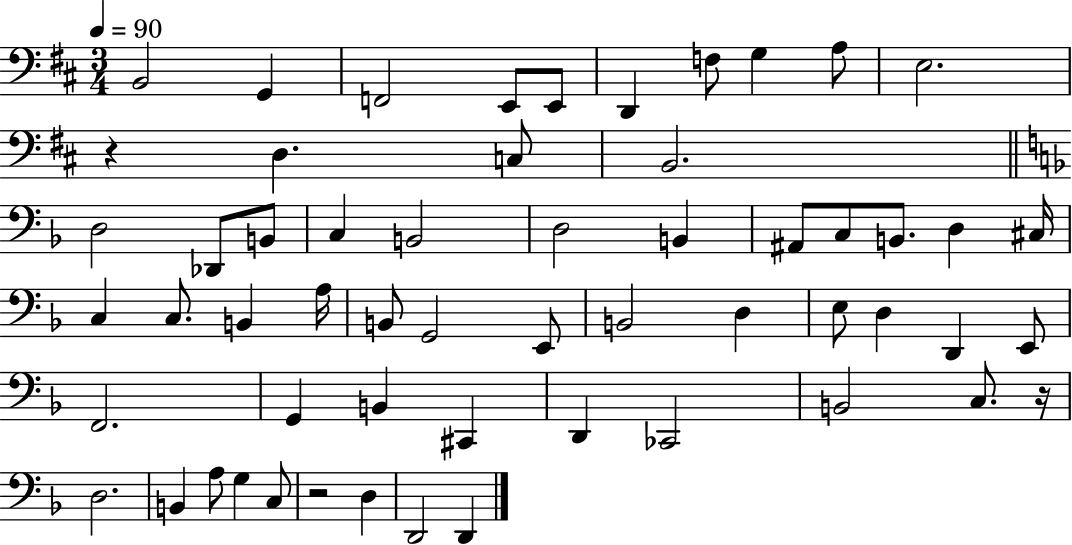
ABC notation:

X:1
T:
M:3/4
L:1/8
Q:1/4=90
K:D clef=bass
B,,4 G,,2 | =F,,4 E,, E,, | D,,2 =F, G,2 A, | E,6 |
z2 D,3 =C, | B,,6 ||
K:F clef=bass
D,4 _D,, =B,, | C,2 =B,,4 | D,4 =B,,2 | ^A,, C, =B,,3/2 D,2 ^C,/2 |
C,2 C,3/2 =B,,2 A,/2 | =B,, G,,4 E,, | =B,,4 D,2 | E, D,2 D,,2 E,, |
F,,6 | G,,2 =B,,2 ^C,,2 | D,,2 _C,,4 | =B,,4 C,3/2 z/2 |
D,6 | =B,,2 A, G,2 C, | z4 D,2 | D,,4 D,,2 |]